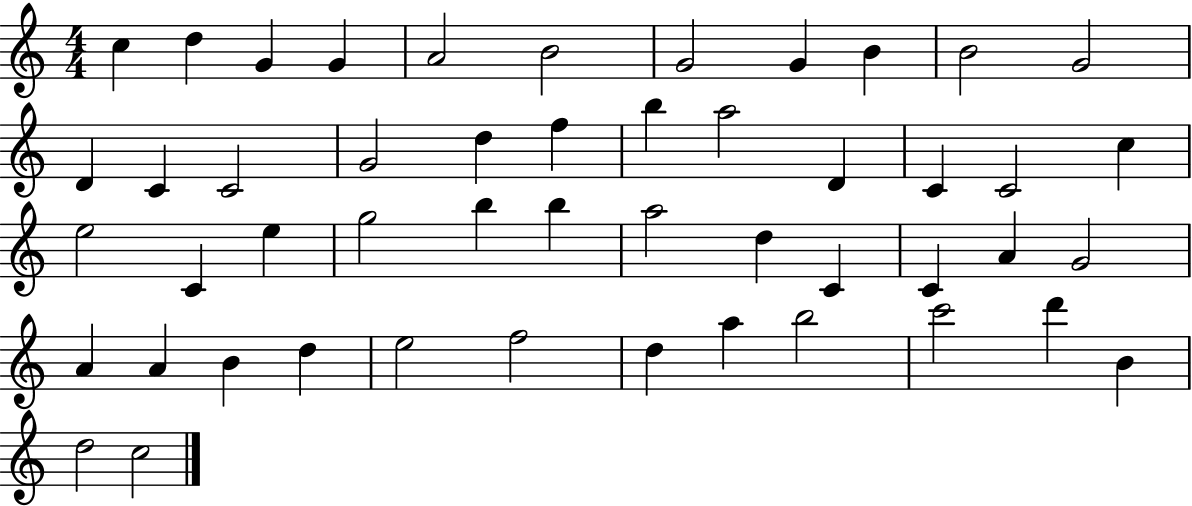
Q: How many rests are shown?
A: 0